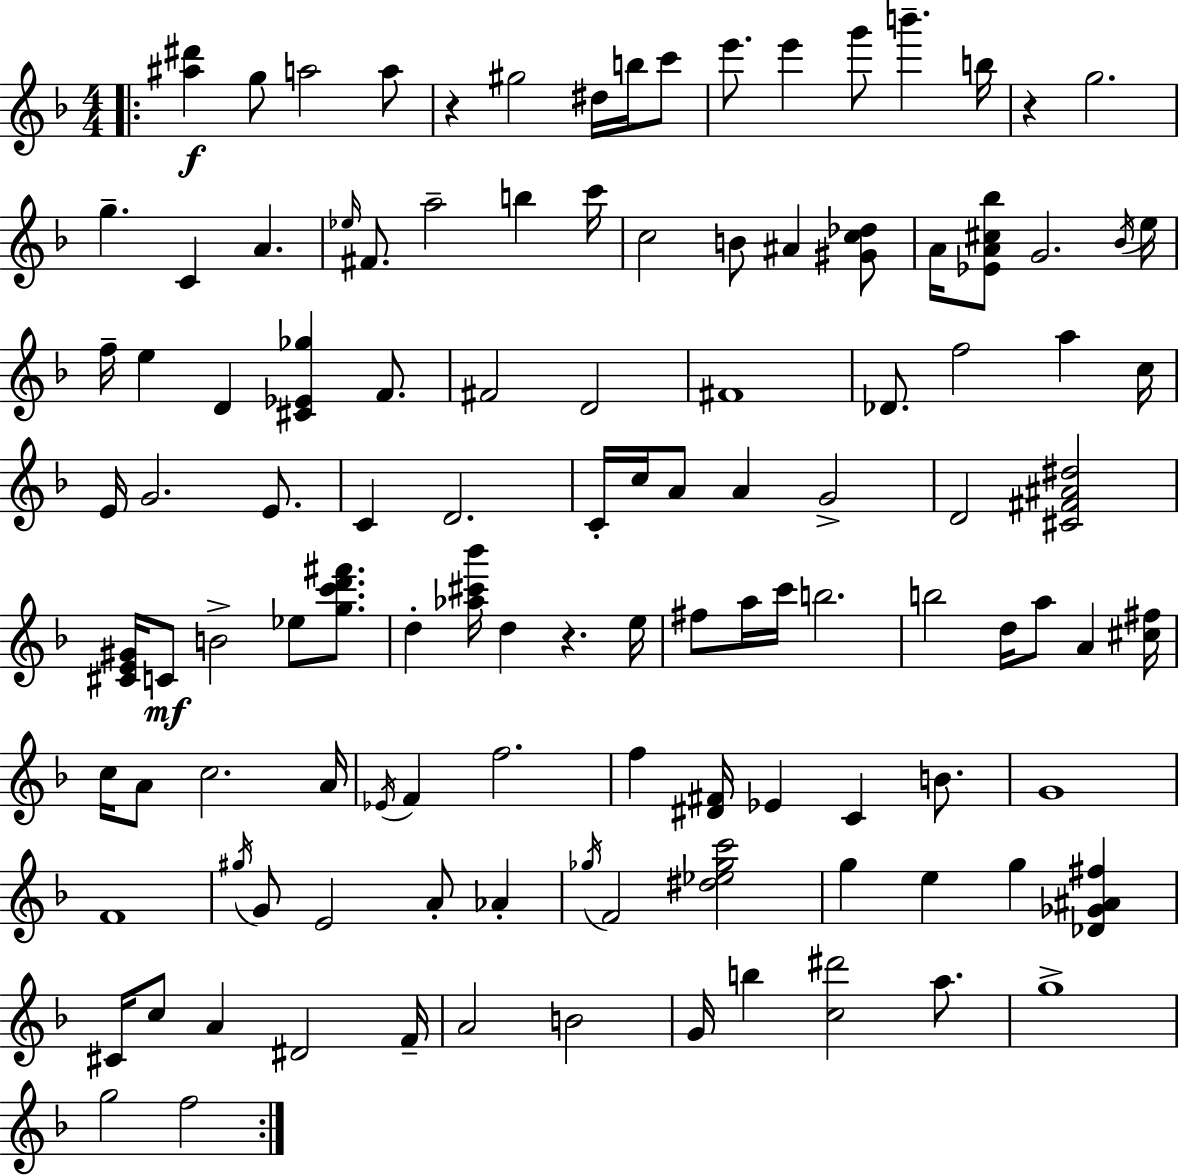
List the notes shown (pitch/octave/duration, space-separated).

[A#5,D#6]/q G5/e A5/h A5/e R/q G#5/h D#5/s B5/s C6/e E6/e. E6/q G6/e B6/q. B5/s R/q G5/h. G5/q. C4/q A4/q. {Eb5/s} F#4/e. A5/h B5/q C6/s C5/h B4/e A#4/q [G#4,C5,Db5]/e A4/s [Eb4,A4,C#5,Bb5]/e G4/h. {Bb4/s} E5/s F5/s E5/q D4/q [C#4,Eb4,Gb5]/q F4/e. F#4/h D4/h F#4/w Db4/e. F5/h A5/q C5/s E4/s G4/h. E4/e. C4/q D4/h. C4/s C5/s A4/e A4/q G4/h D4/h [C#4,F#4,A#4,D#5]/h [C#4,E4,G#4]/s C4/e B4/h Eb5/e [G5,C6,D6,F#6]/e. D5/q [Ab5,C#6,Bb6]/s D5/q R/q. E5/s F#5/e A5/s C6/s B5/h. B5/h D5/s A5/e A4/q [C#5,F#5]/s C5/s A4/e C5/h. A4/s {Eb4/s} F4/q F5/h. F5/q [D#4,F#4]/s Eb4/q C4/q B4/e. G4/w F4/w {G#5/s} G4/e E4/h A4/e Ab4/q {Gb5/s} F4/h [D#5,Eb5,Gb5,C6]/h G5/q E5/q G5/q [Db4,Gb4,A#4,F#5]/q C#4/s C5/e A4/q D#4/h F4/s A4/h B4/h G4/s B5/q [C5,D#6]/h A5/e. G5/w G5/h F5/h